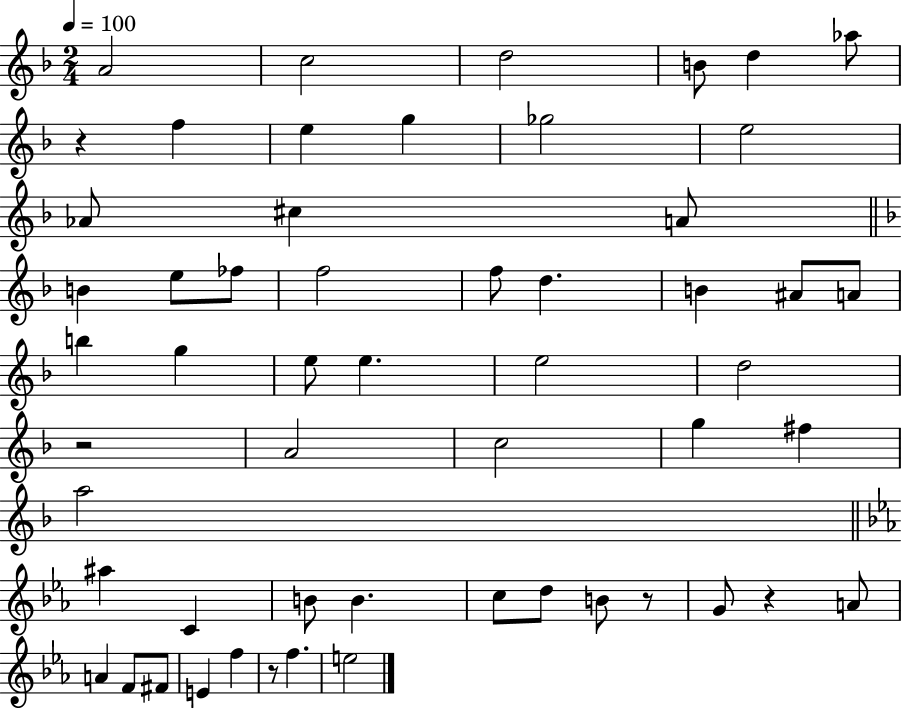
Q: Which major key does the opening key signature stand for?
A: F major